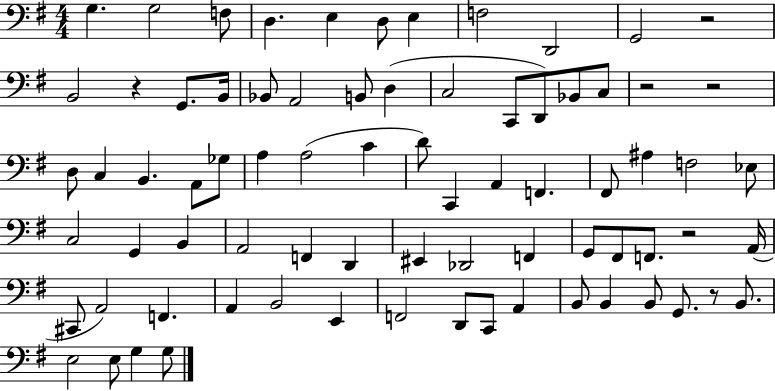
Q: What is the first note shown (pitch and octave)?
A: G3